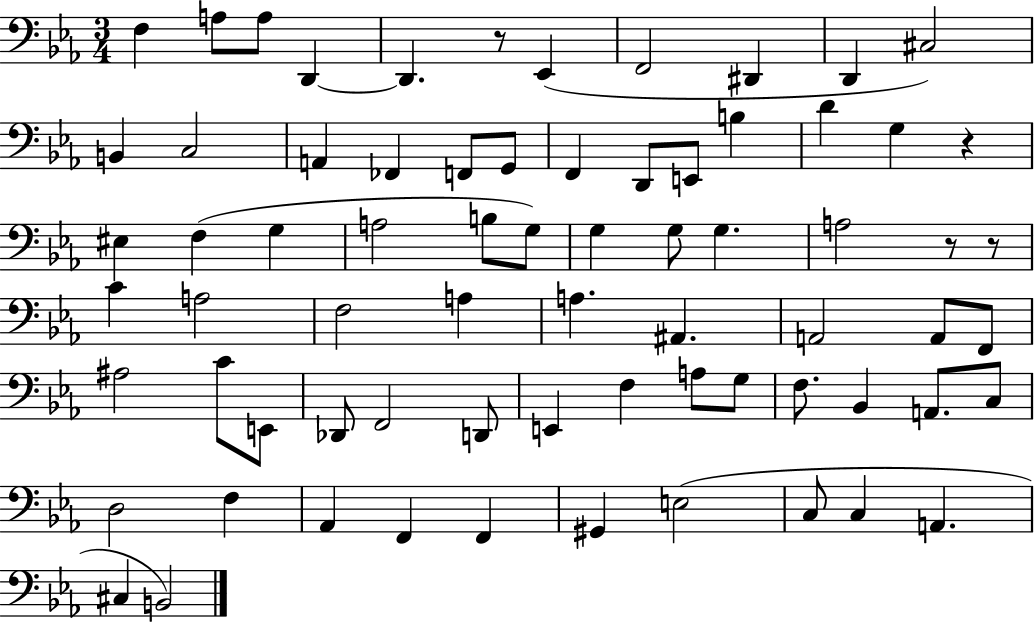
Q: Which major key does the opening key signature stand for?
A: Eb major